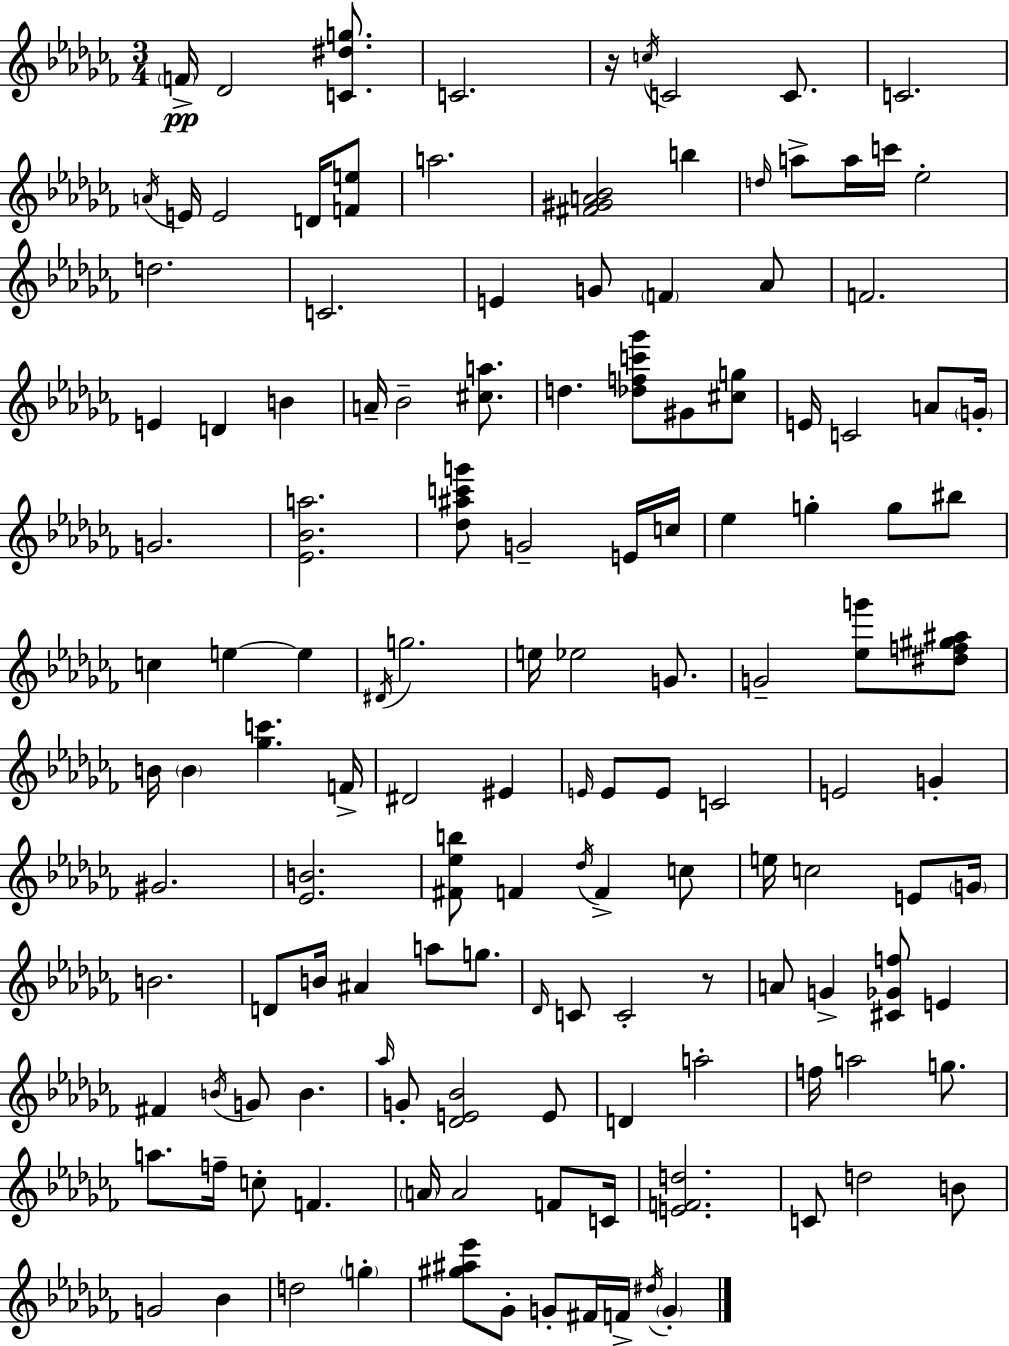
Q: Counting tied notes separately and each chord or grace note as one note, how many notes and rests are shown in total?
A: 137